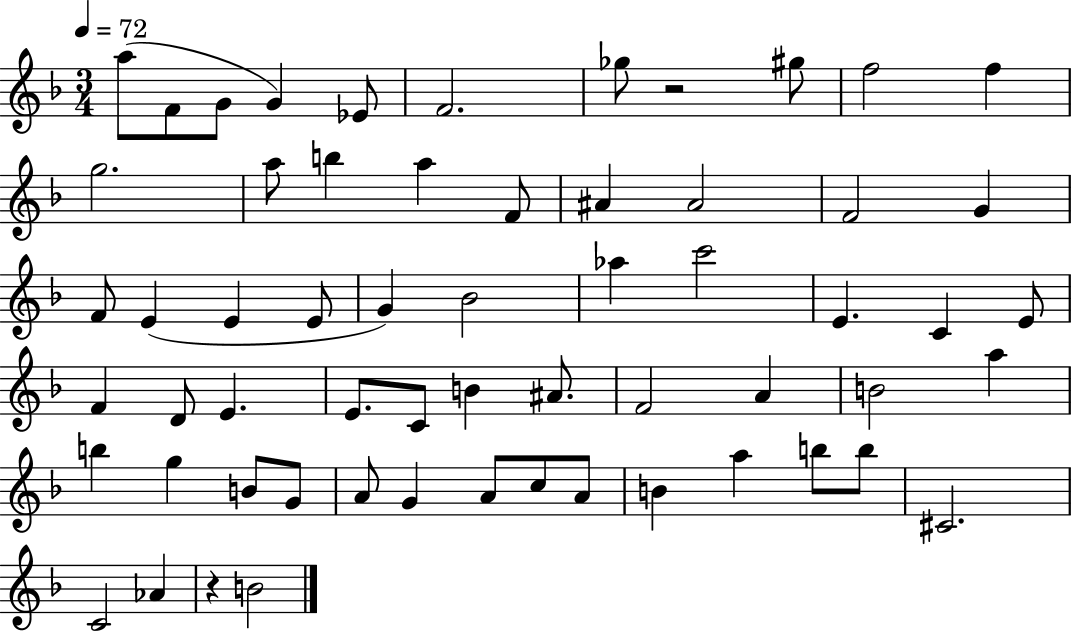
{
  \clef treble
  \numericTimeSignature
  \time 3/4
  \key f \major
  \tempo 4 = 72
  a''8( f'8 g'8 g'4) ees'8 | f'2. | ges''8 r2 gis''8 | f''2 f''4 | \break g''2. | a''8 b''4 a''4 f'8 | ais'4 ais'2 | f'2 g'4 | \break f'8 e'4( e'4 e'8 | g'4) bes'2 | aes''4 c'''2 | e'4. c'4 e'8 | \break f'4 d'8 e'4. | e'8. c'8 b'4 ais'8. | f'2 a'4 | b'2 a''4 | \break b''4 g''4 b'8 g'8 | a'8 g'4 a'8 c''8 a'8 | b'4 a''4 b''8 b''8 | cis'2. | \break c'2 aes'4 | r4 b'2 | \bar "|."
}